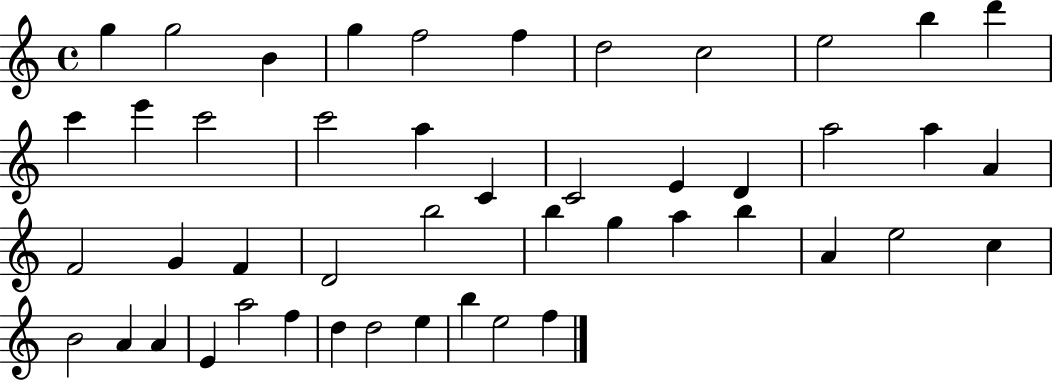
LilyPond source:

{
  \clef treble
  \time 4/4
  \defaultTimeSignature
  \key c \major
  g''4 g''2 b'4 | g''4 f''2 f''4 | d''2 c''2 | e''2 b''4 d'''4 | \break c'''4 e'''4 c'''2 | c'''2 a''4 c'4 | c'2 e'4 d'4 | a''2 a''4 a'4 | \break f'2 g'4 f'4 | d'2 b''2 | b''4 g''4 a''4 b''4 | a'4 e''2 c''4 | \break b'2 a'4 a'4 | e'4 a''2 f''4 | d''4 d''2 e''4 | b''4 e''2 f''4 | \break \bar "|."
}